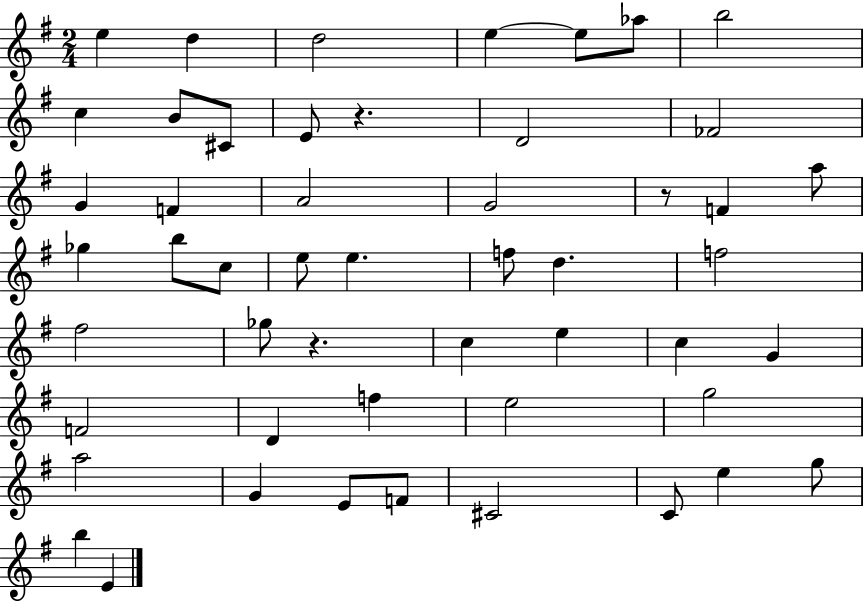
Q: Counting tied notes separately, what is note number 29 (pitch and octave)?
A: Gb5